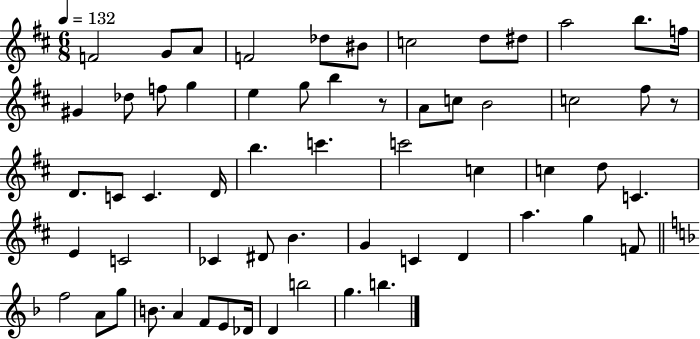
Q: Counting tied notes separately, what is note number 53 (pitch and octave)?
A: E4